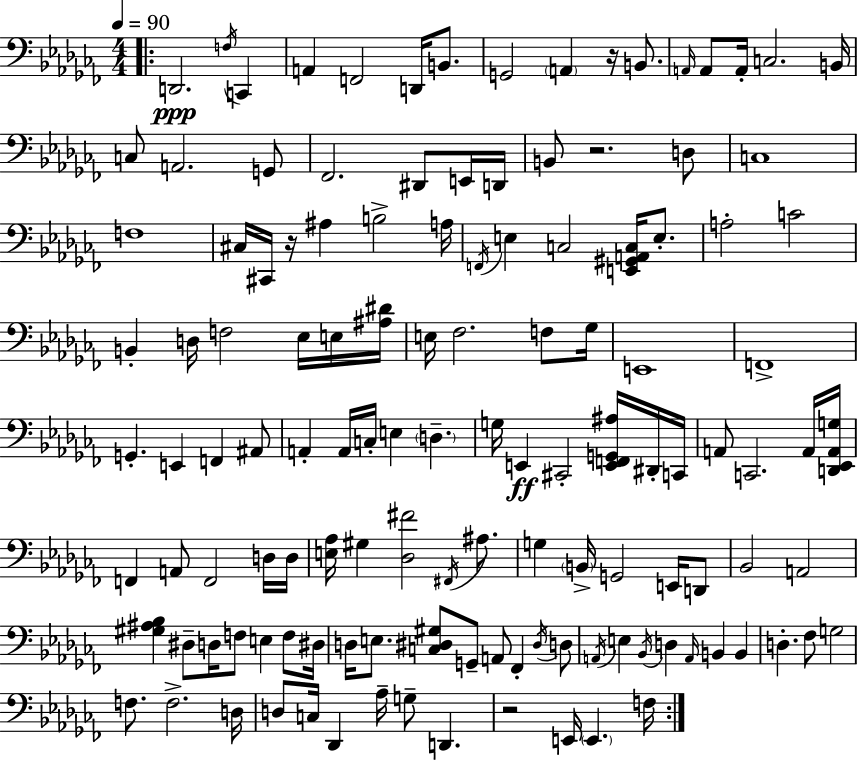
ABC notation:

X:1
T:
M:4/4
L:1/8
Q:1/4=90
K:Abm clef=bass
|: !ppp!=D,,6 {/=F,/2} =C,,2 | =A,,2 =F,,4 =D,,/2 =B,,3/2 | =G,,4 =A,,2 z/2 =B,,3/2 | {=A,,/2} =A,, .=A,,/2 =C,6 =B,,/2 |
=C, =A,,6 =G,, | F,,6 ^D,, =E,,/2 =D,,/2 | =B,, z6 =D, | =C,8 |
=F,8 | ^C,/2 ^C,,/2 z/2 ^A,2 !accent!=B,4 =A,/2 | {/=F,,/2} =E,2 =C,4 [=E,,^G,,=A,,=C,]/2 .=E,3/2 | .=A,4 =C4 |
.=B,,2 =D,/2 =F,4 E,/2 =E,/2 [^A,^D]/2 | =E,/2 F,6 =F, G,/2 | =E,,8 | !accent!=F,,8 |
.=G,,3 =E,,2 =F,,2 ^A,, | .=A,,2 =A,,/2 .=C,/2 =E,2 !tenuto!=D,3 | =G,/2 !ff!=E,,2 .^C,,4 [=E,,=F,,=G,,^A,]/2 .^D,,/2 =C,,/2 | =A,, =C,,6 =A,,/2 [=D,,E,,=A,,=G,]/2 |
=F,,2 =A,, =F,,4 =D,/2 =D,/2 | [=E,A,]/2 ^G,2 [D,^F]4 {/^F,,/2} ^A,3/2 | =G,2 !accent!=B,,/2 =G,,4 =E,,/2 =D,, | B,,4 =A,,4 |
[^G,^A,B,]2 !tenuto!^D, =D,/2 =F, =E,2 =F, ^D,/2 | =D,/2 =E,3/2 [=C,^D,^G,] !tenuto!=G,, =A,, .F,,2 {/^D,/2} =D, | {/=A,,/2} =E,2 {/B,,/2} =D,2 {=A,,/2} =B,,2 =B,,2 | .=D,3 F, =G,4 |
=F,3/2 !accent!=F,6 =D,/2 | =D, =C,/2 _D,,2 !tenuto!A,/2 !tenuto!=G, =D,,3 | z4 =E,,/2 =E,,3 =F,/2 :|